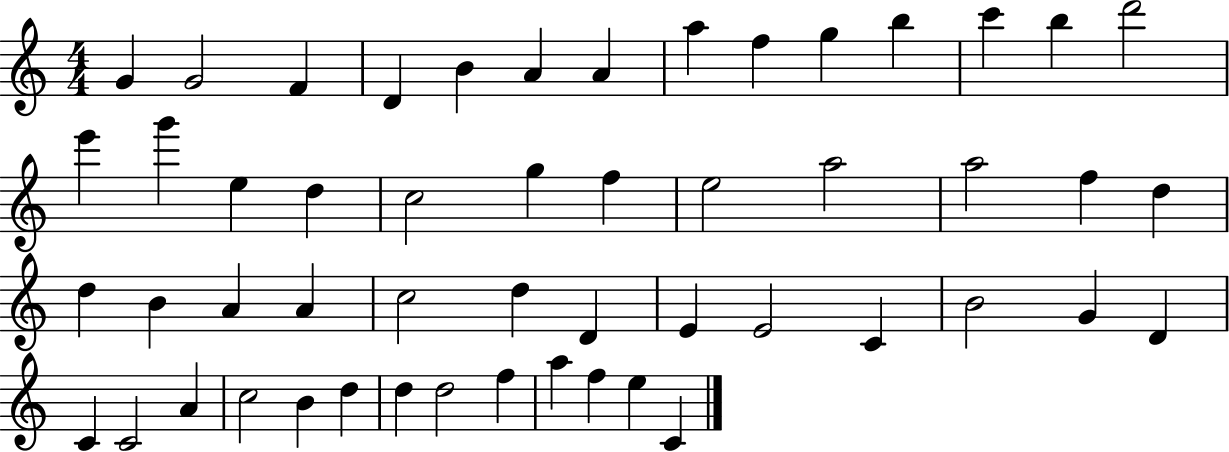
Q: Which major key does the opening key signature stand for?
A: C major